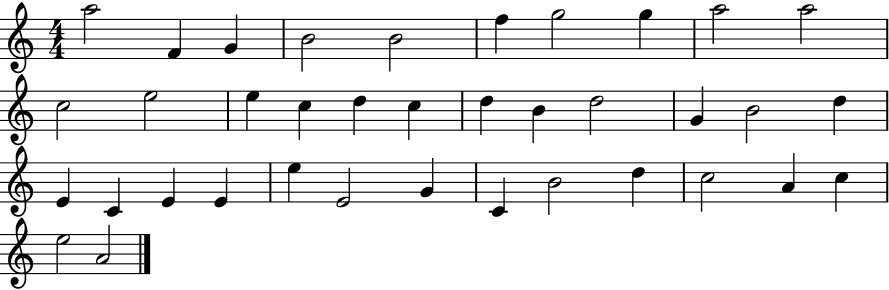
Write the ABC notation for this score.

X:1
T:
M:4/4
L:1/8
K:C
a4 F2 G2 | B4 B4 | f2 g4 g2 | a4 a4 |
c4 e4 | e2 c2 d2 c2 | d2 B2 d4 | G2 B4 d2 |
E2 C2 E2 E2 | e2 E4 G2 | C2 B4 d2 | c4 A2 c2 |
e4 A4 |]